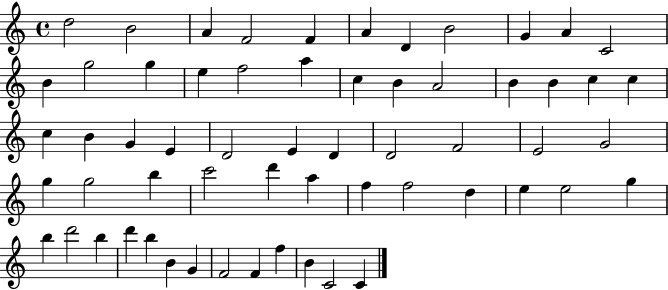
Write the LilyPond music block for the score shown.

{
  \clef treble
  \time 4/4
  \defaultTimeSignature
  \key c \major
  d''2 b'2 | a'4 f'2 f'4 | a'4 d'4 b'2 | g'4 a'4 c'2 | \break b'4 g''2 g''4 | e''4 f''2 a''4 | c''4 b'4 a'2 | b'4 b'4 c''4 c''4 | \break c''4 b'4 g'4 e'4 | d'2 e'4 d'4 | d'2 f'2 | e'2 g'2 | \break g''4 g''2 b''4 | c'''2 d'''4 a''4 | f''4 f''2 d''4 | e''4 e''2 g''4 | \break b''4 d'''2 b''4 | d'''4 b''4 b'4 g'4 | f'2 f'4 f''4 | b'4 c'2 c'4 | \break \bar "|."
}